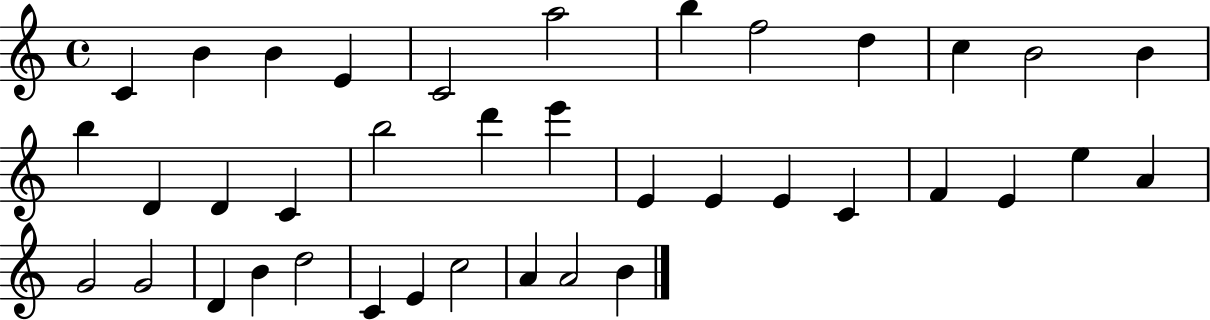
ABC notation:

X:1
T:
M:C
L:1/8
K:C
C2 B2 B2 E2 | C4 a4 | b2 f4 d2 | c2 B4 B2 |
b2 D2 D2 C2 | b4 d'2 e'2 | E2 E2 E2 C2 | F2 E2 e2 A2 |
G4 G4 | D2 B2 d4 | C2 E2 c4 | A2 A4 B2 |]